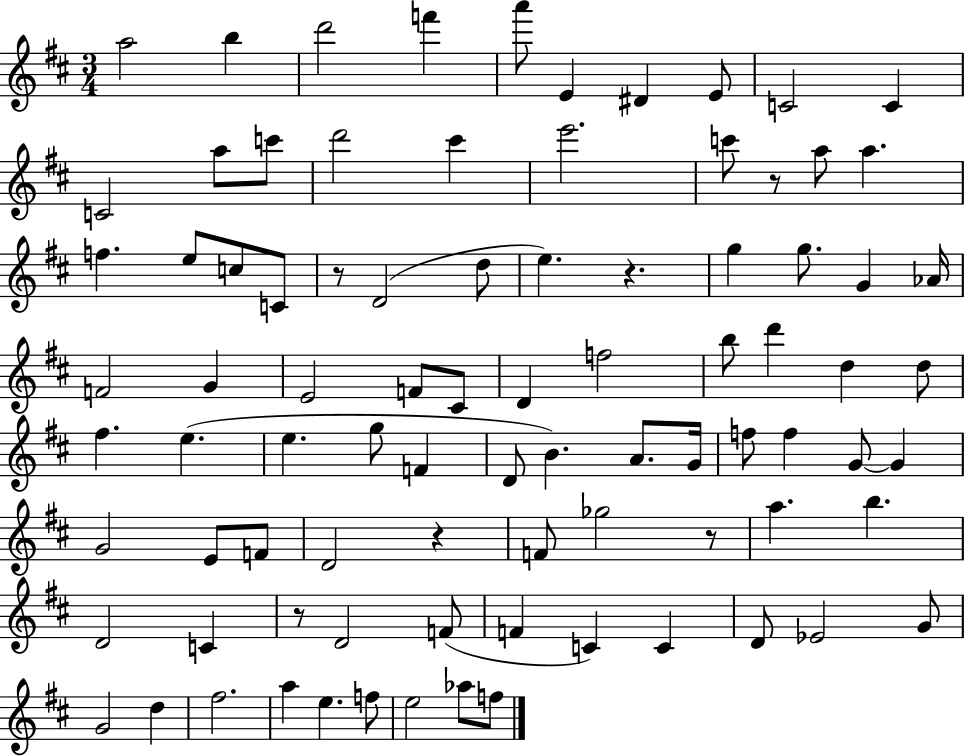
X:1
T:
M:3/4
L:1/8
K:D
a4 b2 | d'4 =f'2 | a' E2 ^D2 E | =C4 =C2 |
=C4 a =c' | d'4 c'2 | e'6 | =c' z a a3 |
=f3 e =c =C | z (D4 d | e3) z3 | g2 g3/2 G2 _A/2 |
=F4 G2 | E4 =F C | D2 =f4 | b d'2 d2 d |
f3 (e3 | e3 g =F2 | D B3) A3/2 G/2 | =f =f2 G- G2 |
G4 E =F | D4 z2 | =F _g4 z | a3 b3 |
D4 =C2 | z D4 (=F | =F2 =C2) =C2 | D _E4 G |
G4 d2 | f6 | a2 e3 =f | e4 _a =f |]